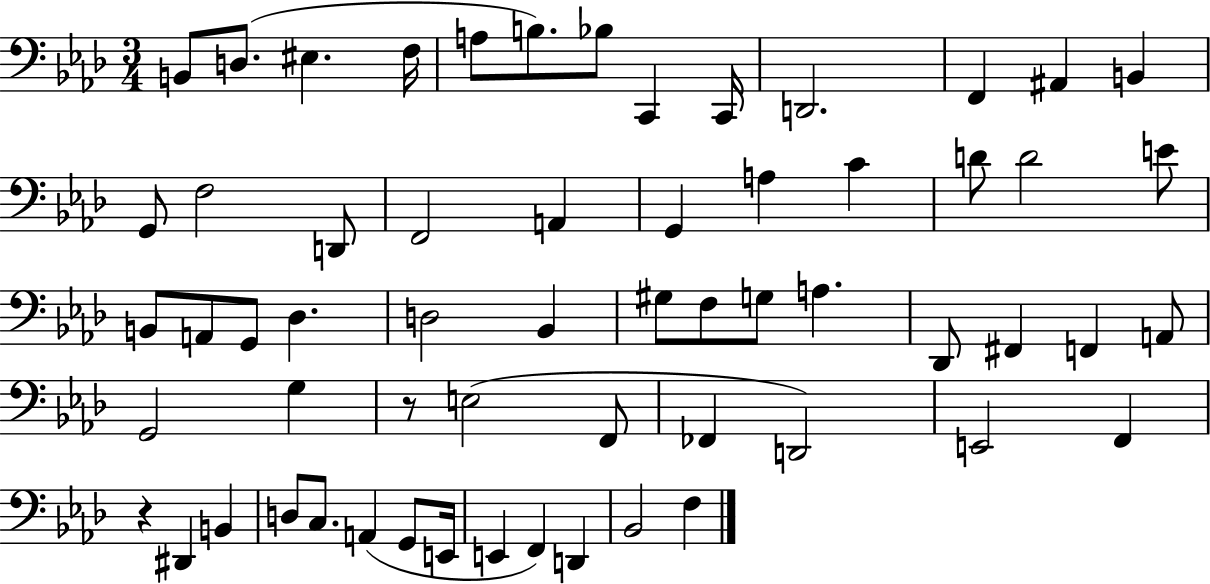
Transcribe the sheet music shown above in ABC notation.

X:1
T:
M:3/4
L:1/8
K:Ab clef=bass
=B,, (=D,3/2 ^E,3 F,/2 | =A, =B,3/2) _B, C,,2 C,,/2 | =D,,6 | F,,2 ^A,,2 =B,,2 |
G,, F,4 =D,, | F,,4 =A,,2 | G,,2 =A,2 C2 | =D =D4 =E |
=B,, =A,, G,, D,3 | =D,4 B,,2 | ^G, F, =G, =A,3 | D,, ^F,,2 =F,,2 =A,, |
G,,4 G,2 | z (=E,4 F,, | _F,,2 =D,,4) | =E,,4 F,,2 |
z2 ^D,,2 =B,,2 | =D, C,3/2 (=A,,2 G,, =E,,/2 | =E,,2 F,,2) =D,,2 | B,,4 F,2 |]